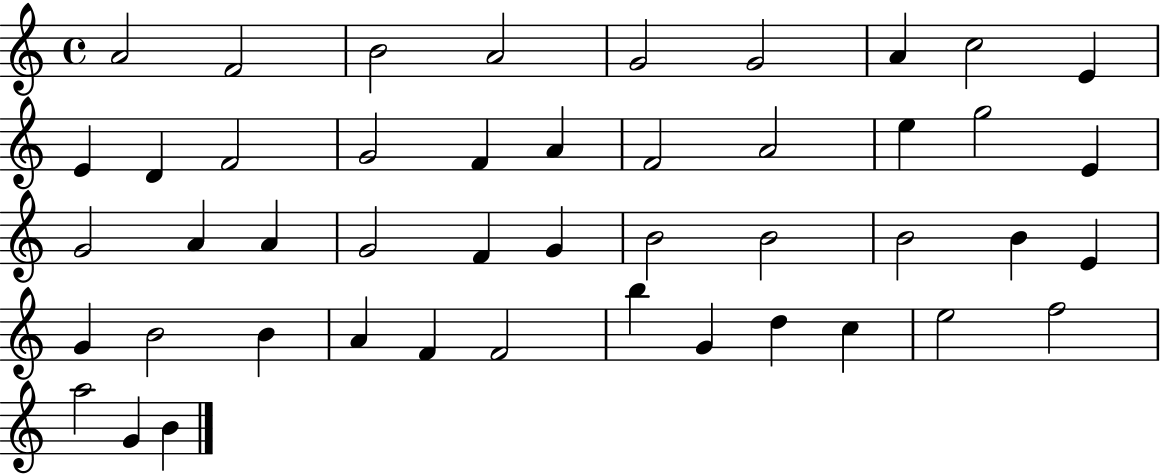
{
  \clef treble
  \time 4/4
  \defaultTimeSignature
  \key c \major
  a'2 f'2 | b'2 a'2 | g'2 g'2 | a'4 c''2 e'4 | \break e'4 d'4 f'2 | g'2 f'4 a'4 | f'2 a'2 | e''4 g''2 e'4 | \break g'2 a'4 a'4 | g'2 f'4 g'4 | b'2 b'2 | b'2 b'4 e'4 | \break g'4 b'2 b'4 | a'4 f'4 f'2 | b''4 g'4 d''4 c''4 | e''2 f''2 | \break a''2 g'4 b'4 | \bar "|."
}